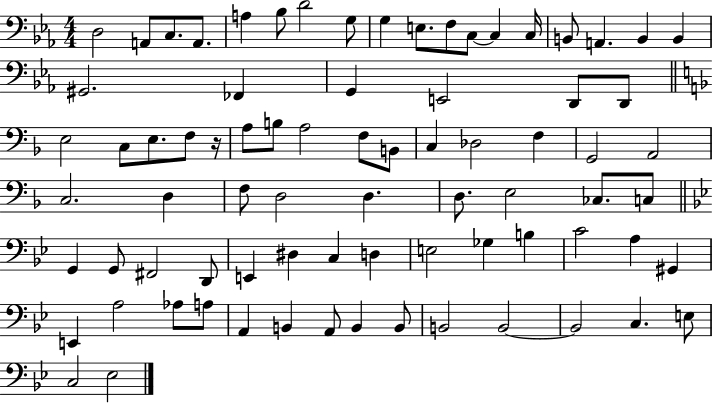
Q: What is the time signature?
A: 4/4